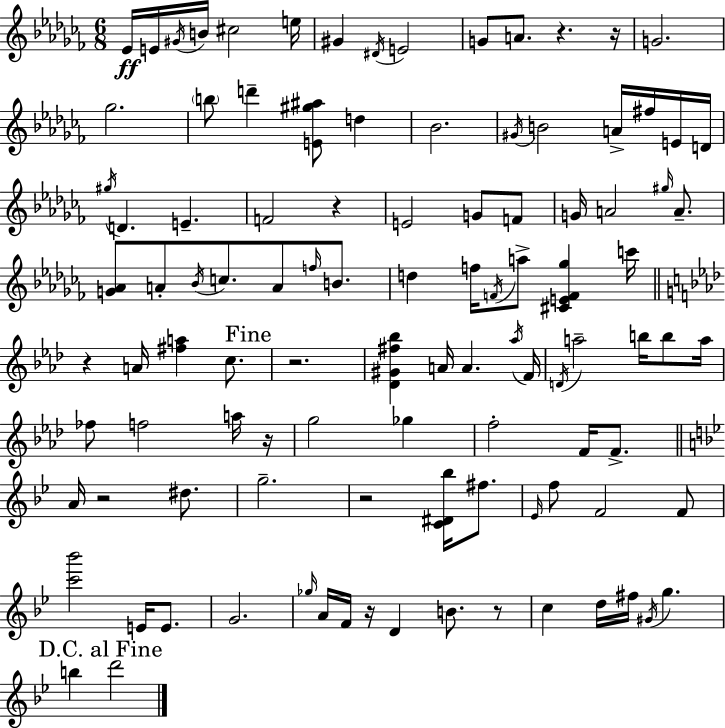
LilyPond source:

{
  \clef treble
  \numericTimeSignature
  \time 6/8
  \key aes \minor
  ees'16\ff e'16 \acciaccatura { gis'16 } b'16 cis''2 e''16 | gis'4 \acciaccatura { dis'16 } e'2 | g'8 a'8. r4. r16 | g'2. | \break ges''2. | \parenthesize b''8 d'''4-- <e' gis'' ais''>8 d''4 | bes'2. | \acciaccatura { gis'16 } b'2 a'16-> fis''16 e'16 d'16 | \break \acciaccatura { gis''16 } d'4. e'4.-- | f'2 r4 | e'2 g'8 f'8 | g'16 a'2 \grace { gis''16 } a'8.-- | \break <g' aes'>8 a'8-. \acciaccatura { bes'16 } c''8. a'8 \grace { f''16 } b'8. | d''4 f''16 \acciaccatura { f'16 } a''8-> <cis' e' f' ges''>4 c'''16 | \bar "||" \break \key aes \major r4 a'16 <fis'' a''>4 c''8. | \once \override Score.RehearsalMark.break-visibility = #begin-of-line-invisible \once \override Score.RehearsalMark.self-alignment-X = #RIGHT \mark "Fine" r2. | <des' gis' fis'' bes''>4 a'16 a'4. \acciaccatura { aes''16 } f'16 | \acciaccatura { d'16 } a''2-- b''16 b''8 a''16 | \break fes''8 f''2 a''16 r16 | g''2 ges''4 | f''2-. f'16 f'8.-> | \bar "||" \break \key bes \major a'16 r2 dis''8. | g''2.-- | r2 <c' dis' bes''>16 fis''8. | \grace { ees'16 } f''8 f'2 f'8 | \break <c''' bes'''>2 e'16 e'8. | g'2. | \grace { ges''16 } a'16 f'16 r16 d'4 b'8. r8 | c''4 d''16 fis''16 \acciaccatura { gis'16 } g''4. | \break b''4 d'''2 | \once \override Score.RehearsalMark.break-visibility = #begin-of-line-invisible \once \override Score.RehearsalMark.self-alignment-X = #RIGHT \mark "D.C. al Fine" \bar "|."
}